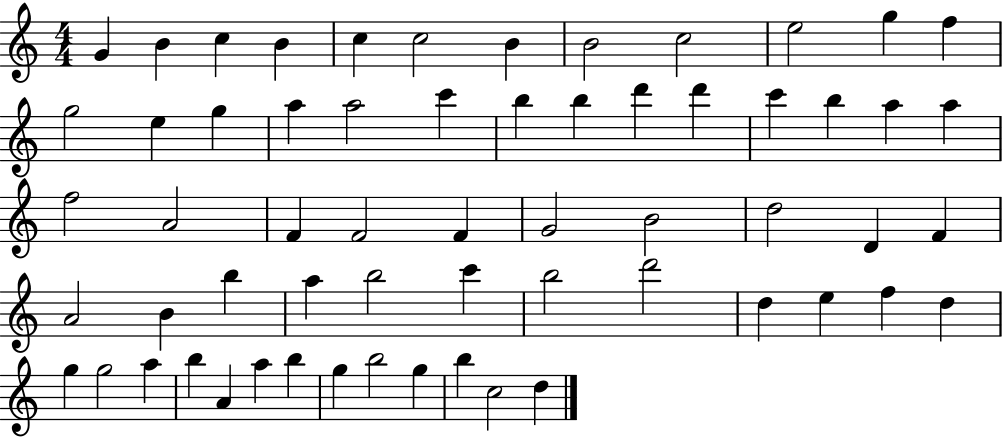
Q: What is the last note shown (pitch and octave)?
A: D5